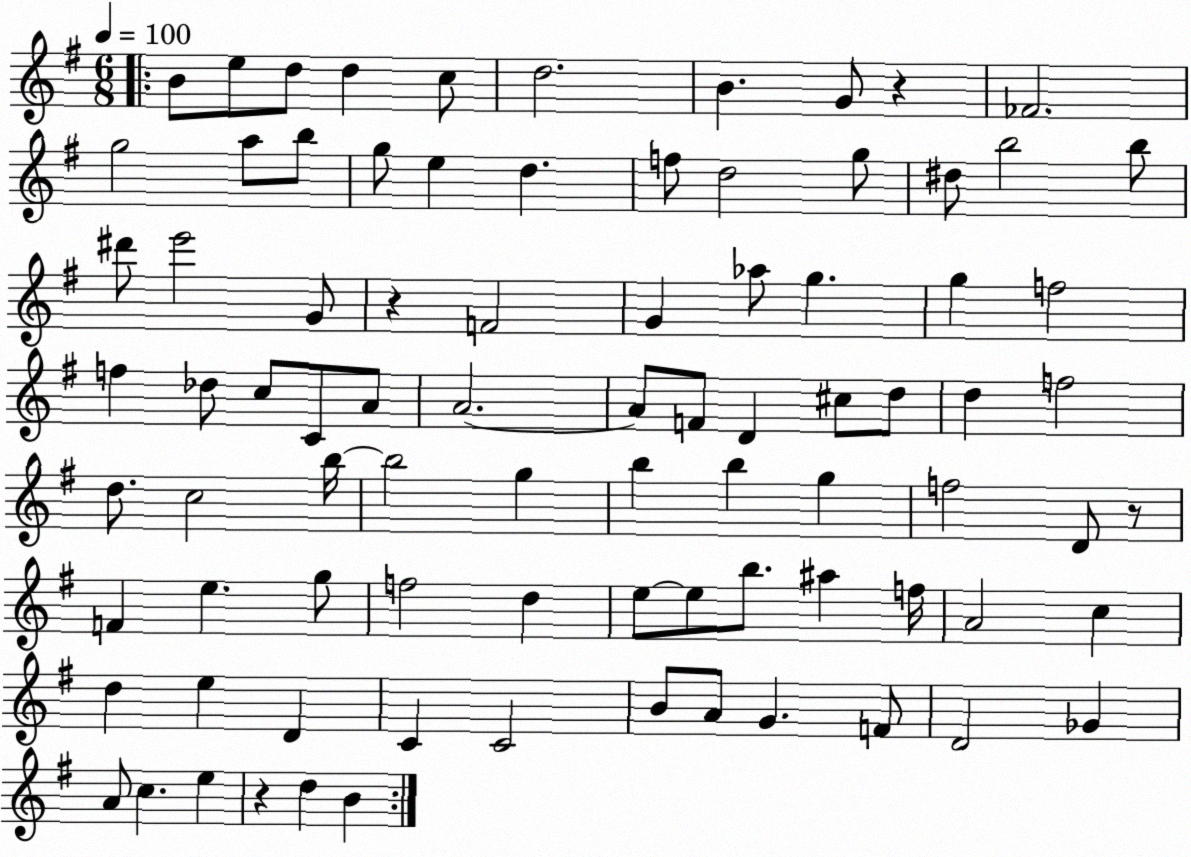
X:1
T:
M:6/8
L:1/8
Q:1/4=100
K:G
|: B e d d2 c | d6 | B3 G z2 | _F6 |
g4 a b | g e2 d3 | =f d4 g | ^d b4 b |
^d' e'4 G | z2 =F4 | G2 _a g3 | g2 =f4 |
=f2 _d c C A | A6- | A =F D2 ^c d | d2 =f4 |
d3/2 c4 b/2- | b4 g2 | b2 b2 g2 | =f4 D z |
=F2 e3 g | =f4 d2 | e- e b3/2 ^a2 =f/2 | A4 c2 |
d2 e2 D2 | C2 C4 | B A G3 =F | D4 _G2 |
A c3 e2 | z2 d2 B2 :|